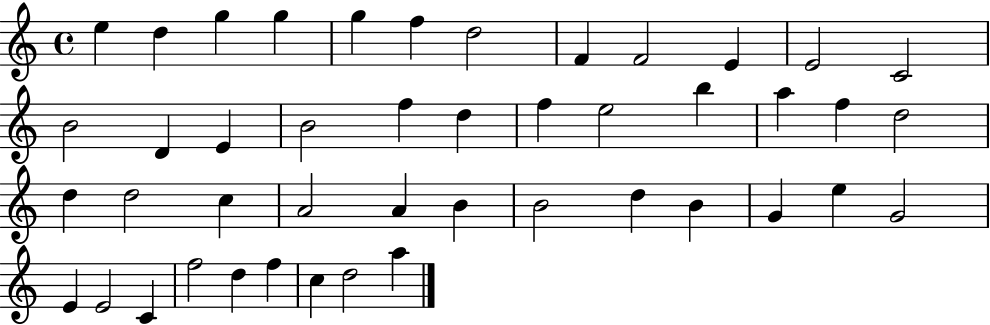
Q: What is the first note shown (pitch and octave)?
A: E5